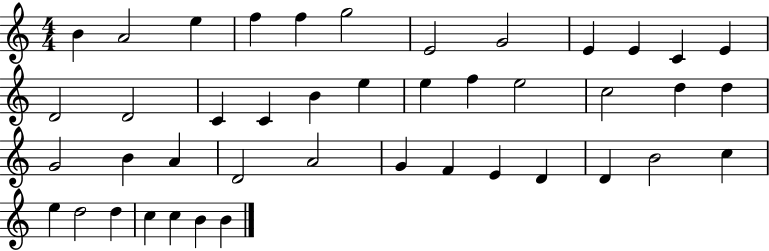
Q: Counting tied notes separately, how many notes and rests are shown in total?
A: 43